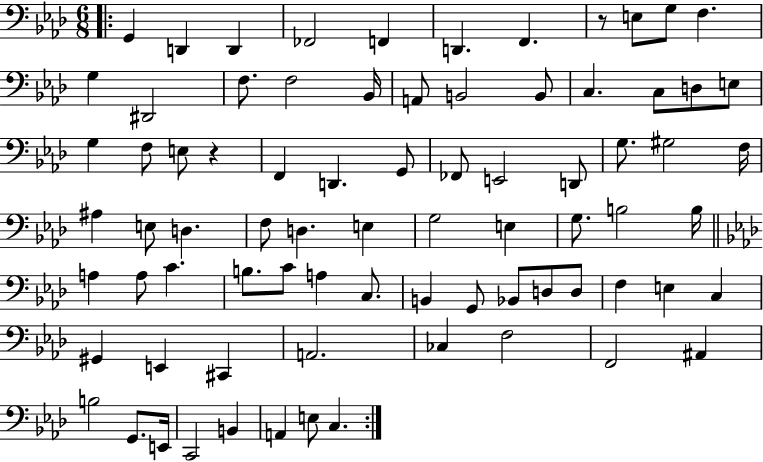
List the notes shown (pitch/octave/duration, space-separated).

G2/q D2/q D2/q Fb2/h F2/q D2/q. F2/q. R/e E3/e G3/e F3/q. G3/q D#2/h F3/e. F3/h Bb2/s A2/e B2/h B2/e C3/q. C3/e D3/e E3/e G3/q F3/e E3/e R/q F2/q D2/q. G2/e Fb2/e E2/h D2/e G3/e. G#3/h F3/s A#3/q E3/e D3/q. F3/e D3/q. E3/q G3/h E3/q G3/e. B3/h B3/s A3/q A3/e C4/q. B3/e. C4/e A3/q C3/e. B2/q G2/e Bb2/e D3/e D3/e F3/q E3/q C3/q G#2/q E2/q C#2/q A2/h. Cb3/q F3/h F2/h A#2/q B3/h G2/e. E2/s C2/h B2/q A2/q E3/e C3/q.